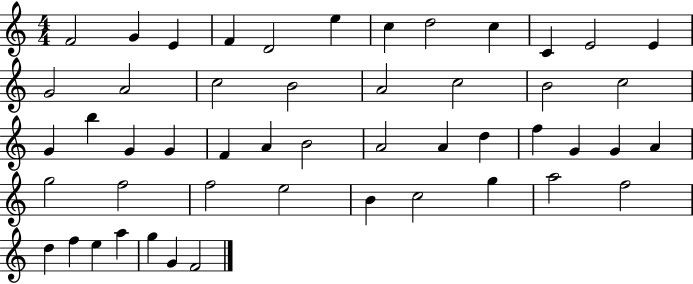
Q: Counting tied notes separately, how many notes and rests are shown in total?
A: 50